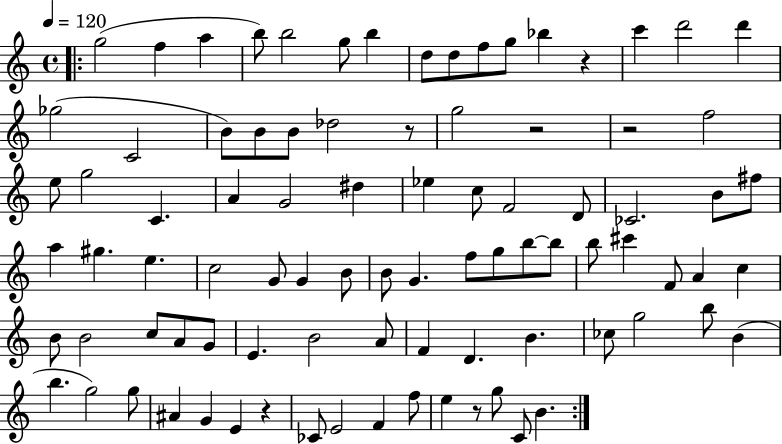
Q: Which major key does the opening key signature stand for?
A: C major